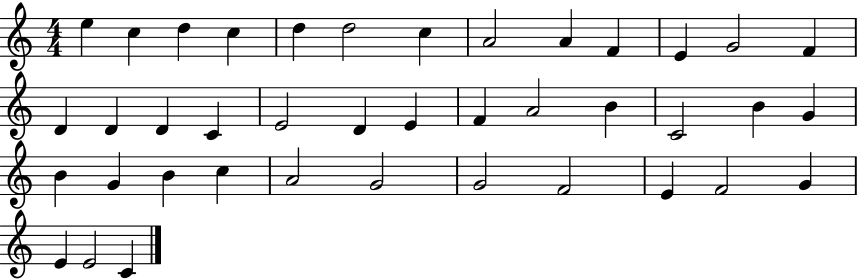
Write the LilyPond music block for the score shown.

{
  \clef treble
  \numericTimeSignature
  \time 4/4
  \key c \major
  e''4 c''4 d''4 c''4 | d''4 d''2 c''4 | a'2 a'4 f'4 | e'4 g'2 f'4 | \break d'4 d'4 d'4 c'4 | e'2 d'4 e'4 | f'4 a'2 b'4 | c'2 b'4 g'4 | \break b'4 g'4 b'4 c''4 | a'2 g'2 | g'2 f'2 | e'4 f'2 g'4 | \break e'4 e'2 c'4 | \bar "|."
}